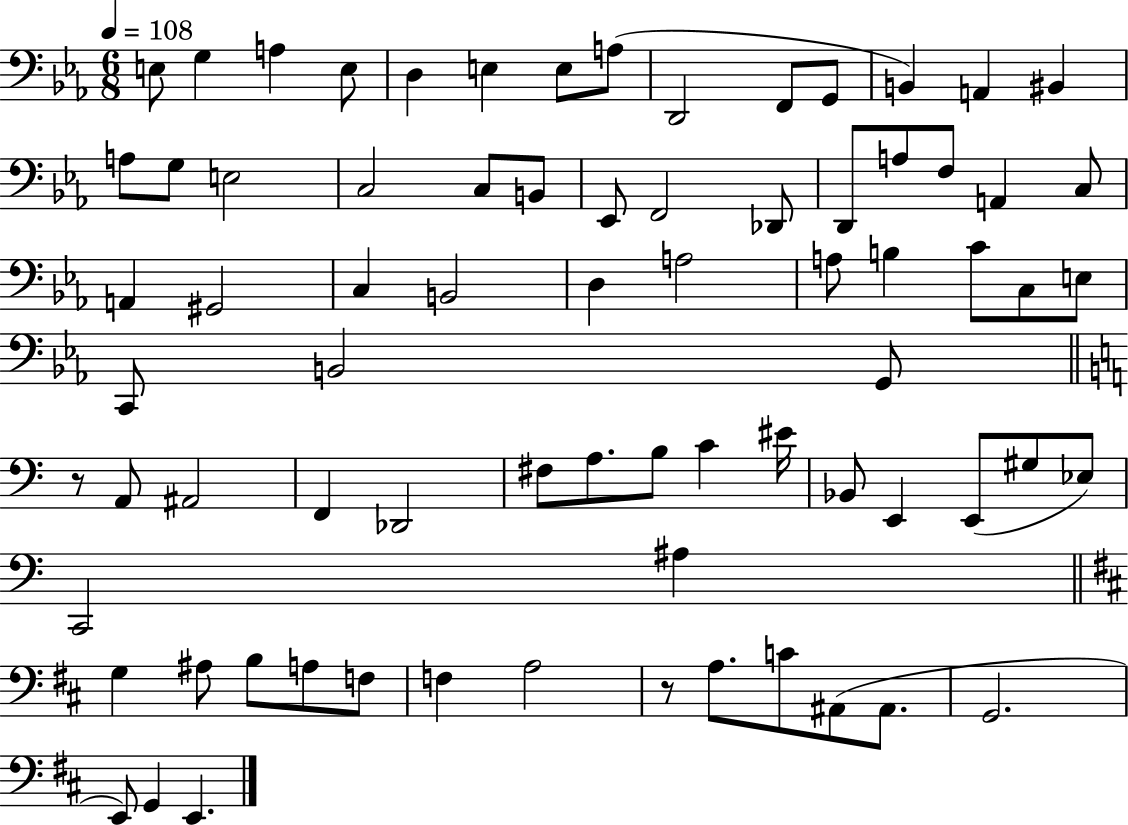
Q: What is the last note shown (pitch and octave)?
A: E2